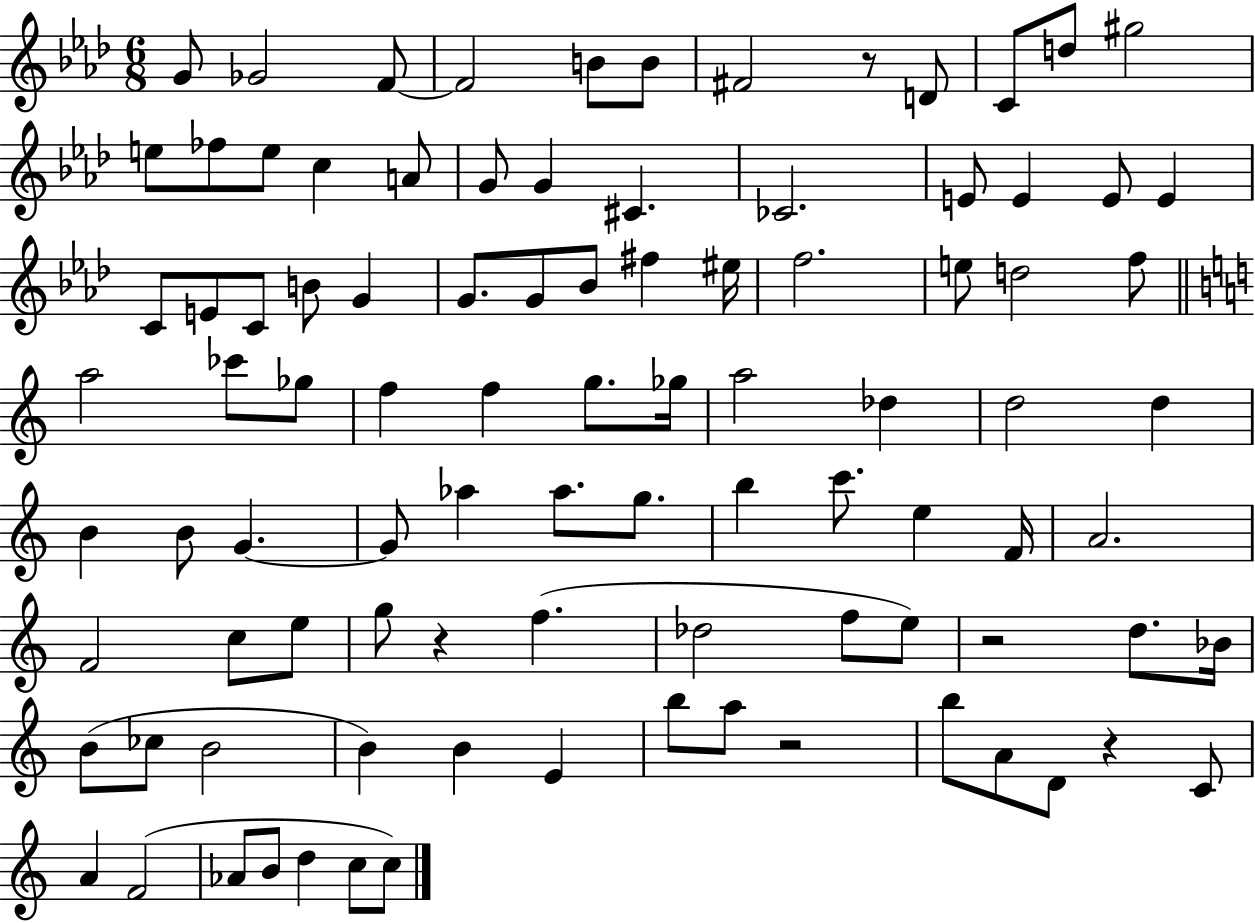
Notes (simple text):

G4/e Gb4/h F4/e F4/h B4/e B4/e F#4/h R/e D4/e C4/e D5/e G#5/h E5/e Fb5/e E5/e C5/q A4/e G4/e G4/q C#4/q. Cb4/h. E4/e E4/q E4/e E4/q C4/e E4/e C4/e B4/e G4/q G4/e. G4/e Bb4/e F#5/q E#5/s F5/h. E5/e D5/h F5/e A5/h Cb6/e Gb5/e F5/q F5/q G5/e. Gb5/s A5/h Db5/q D5/h D5/q B4/q B4/e G4/q. G4/e Ab5/q Ab5/e. G5/e. B5/q C6/e. E5/q F4/s A4/h. F4/h C5/e E5/e G5/e R/q F5/q. Db5/h F5/e E5/e R/h D5/e. Bb4/s B4/e Cb5/e B4/h B4/q B4/q E4/q B5/e A5/e R/h B5/e A4/e D4/e R/q C4/e A4/q F4/h Ab4/e B4/e D5/q C5/e C5/e